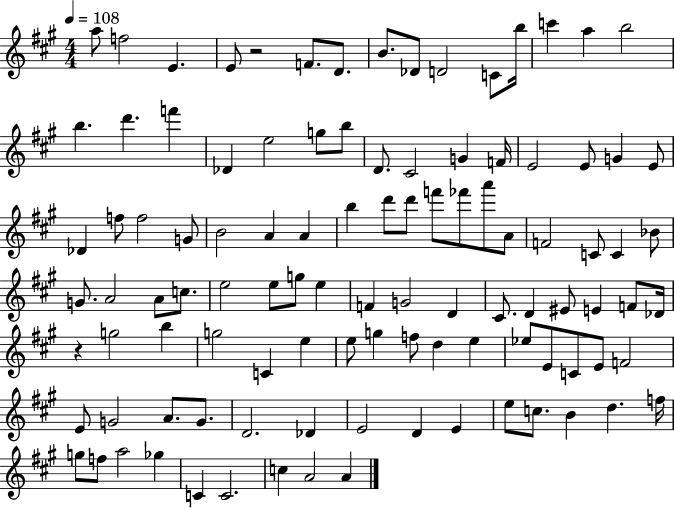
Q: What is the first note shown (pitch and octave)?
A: A5